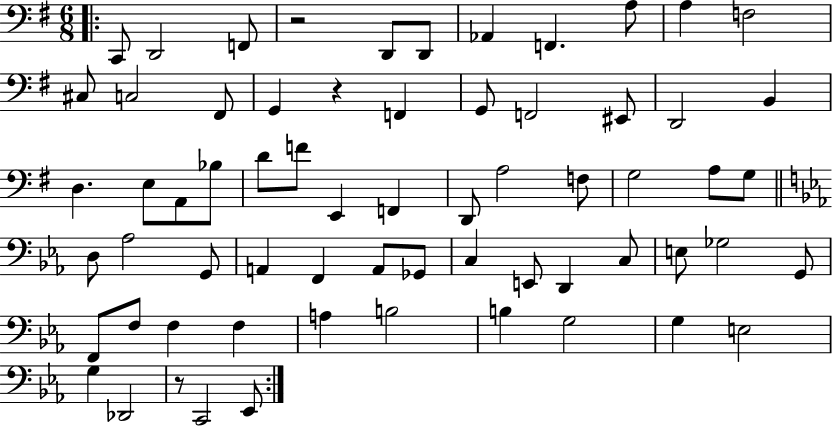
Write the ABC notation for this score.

X:1
T:
M:6/8
L:1/8
K:G clef=bass
|: C,, D,,4 =F,, | z4 D,, D,, | _A,,2 =F,,3 =A, | A,2 =F,4 |
^C, =C,4 F,, | G,,2 z2 =F,,2 | G,, =F,,4 ^E,, | D,,4 B,,2 |
D,3 E, A,, _B, | D =F E,,2 =F,,2 | D,, A,4 =F, | G,4 A, G, ||
K:Eb clef=bass
D, A,4 G,, | =A,,2 F,,2 =A,, _G,, | C,2 =E,, D,,2 C, | =E, _G,4 =G,, |
F,, F, F,2 F,2 | =A,2 =B,4 | =B,2 G,4 | G,2 =E,4 |
G,2 _D,,4 | z C,,4 E,, :|